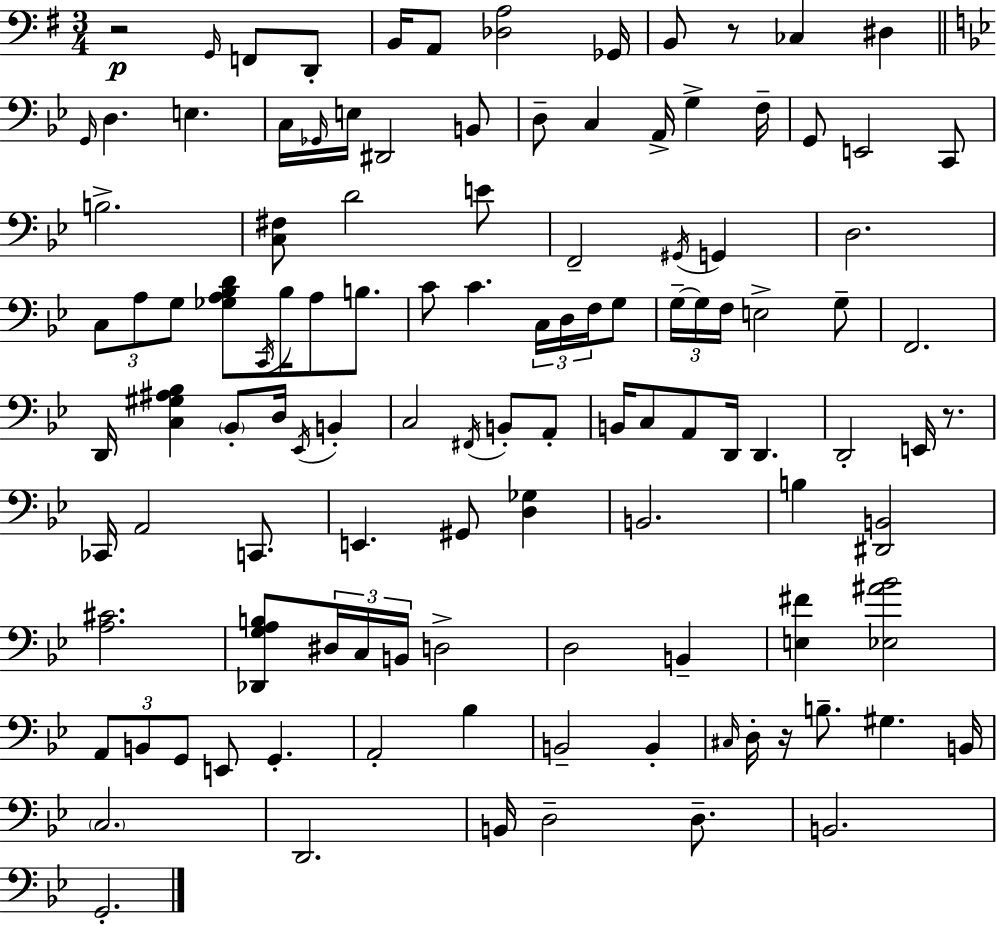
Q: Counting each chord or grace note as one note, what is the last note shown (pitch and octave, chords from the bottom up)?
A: G2